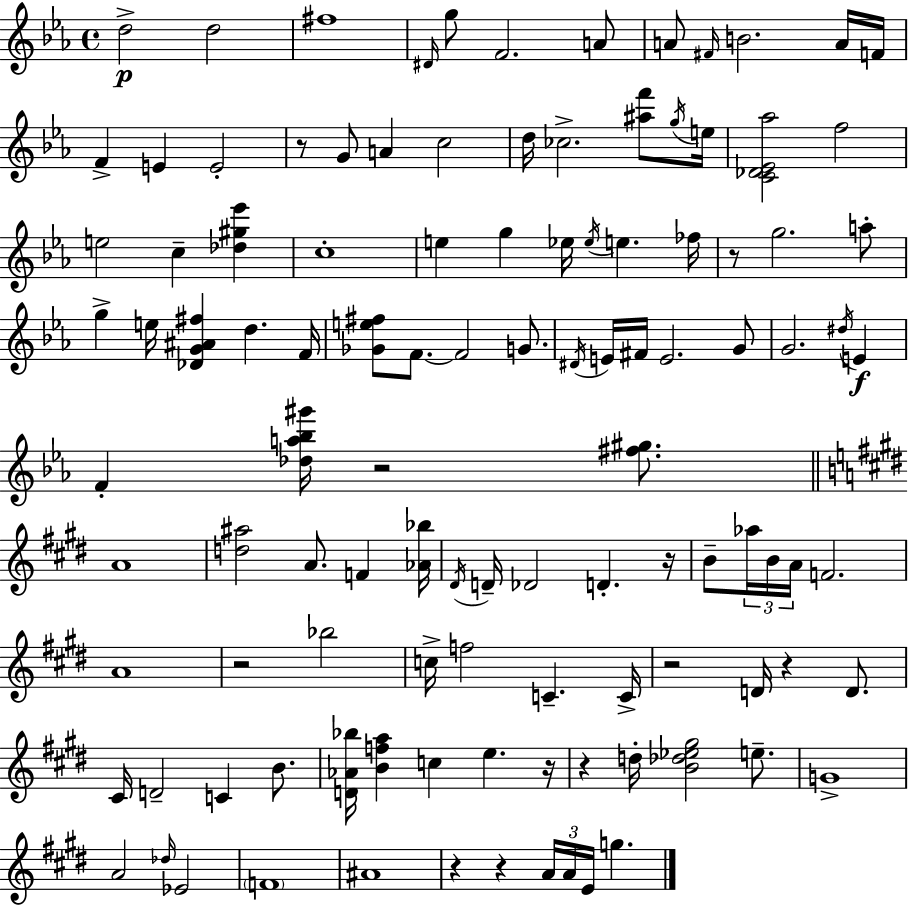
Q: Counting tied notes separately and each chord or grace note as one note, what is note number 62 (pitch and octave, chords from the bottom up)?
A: [Ab4,Bb5]